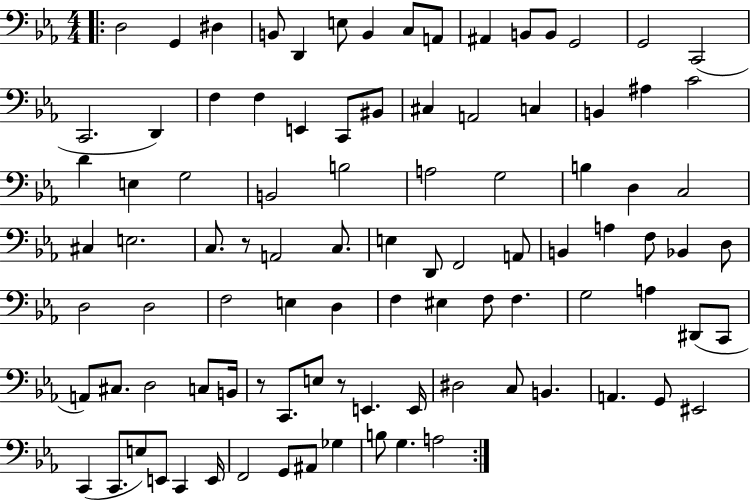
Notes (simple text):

D3/h G2/q D#3/q B2/e D2/q E3/e B2/q C3/e A2/e A#2/q B2/e B2/e G2/h G2/h C2/h C2/h. D2/q F3/q F3/q E2/q C2/e B#2/e C#3/q A2/h C3/q B2/q A#3/q C4/h D4/q E3/q G3/h B2/h B3/h A3/h G3/h B3/q D3/q C3/h C#3/q E3/h. C3/e. R/e A2/h C3/e. E3/q D2/e F2/h A2/e B2/q A3/q F3/e Bb2/q D3/e D3/h D3/h F3/h E3/q D3/q F3/q E#3/q F3/e F3/q. G3/h A3/q D#2/e C2/e A2/e C#3/e. D3/h C3/e B2/s R/e C2/e. E3/e R/e E2/q. E2/s D#3/h C3/e B2/q. A2/q. G2/e E#2/h C2/q C2/e. E3/e E2/e C2/q E2/s F2/h G2/e A#2/e Gb3/q B3/e G3/q. A3/h